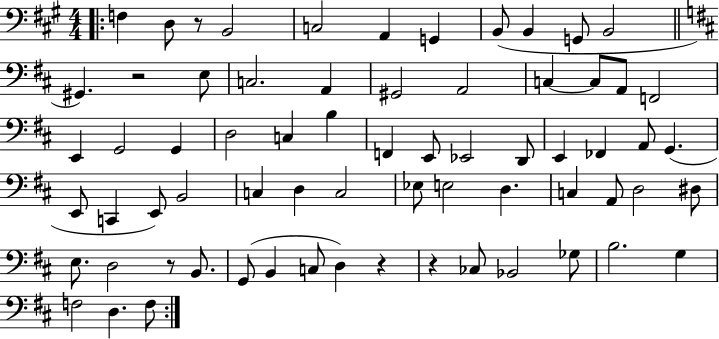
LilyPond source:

{
  \clef bass
  \numericTimeSignature
  \time 4/4
  \key a \major
  \repeat volta 2 { \bar ".|:" f4 d8 r8 b,2 | c2 a,4 g,4 | b,8( b,4 g,8 b,2 | \bar "||" \break \key b \minor gis,4.) r2 e8 | c2. a,4 | gis,2 a,2 | c4~ c8 a,8 f,2 | \break e,4 g,2 g,4 | d2 c4 b4 | f,4 e,8 ees,2 d,8 | e,4 fes,4 a,8 g,4.( | \break e,8 c,4 e,8) b,2 | c4 d4 c2 | ees8 e2 d4. | c4 a,8 d2 dis8 | \break e8. d2 r8 b,8. | g,8( b,4 c8 d4) r4 | r4 ces8 bes,2 ges8 | b2. g4 | \break f2 d4. f8 | }
}